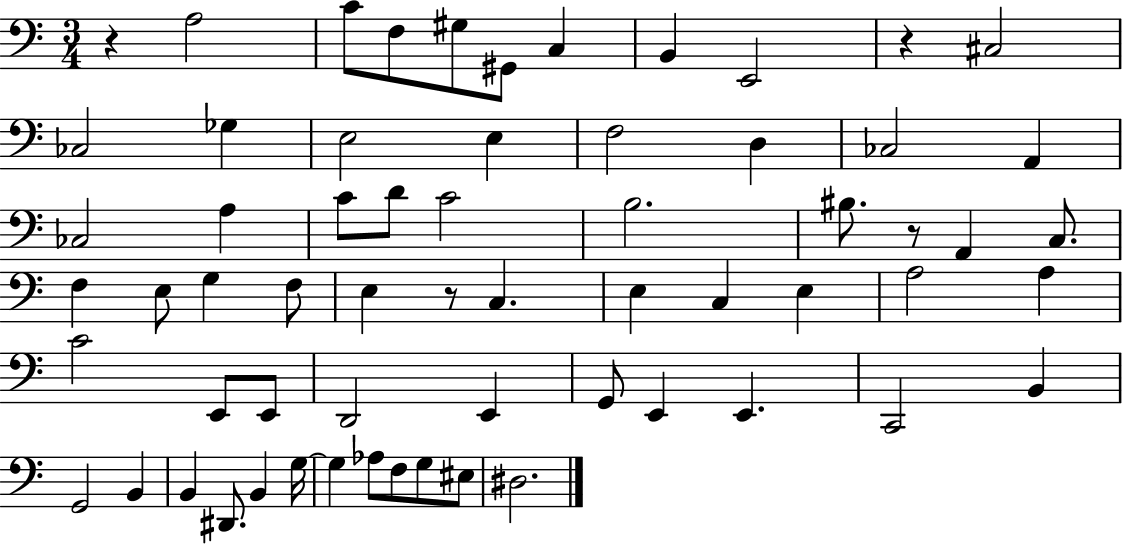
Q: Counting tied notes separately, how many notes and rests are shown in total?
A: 63